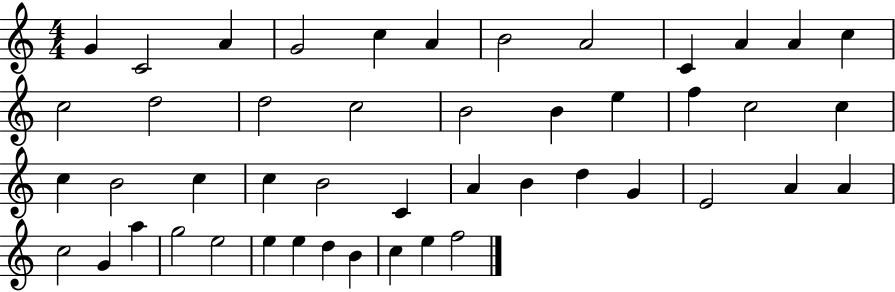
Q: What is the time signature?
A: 4/4